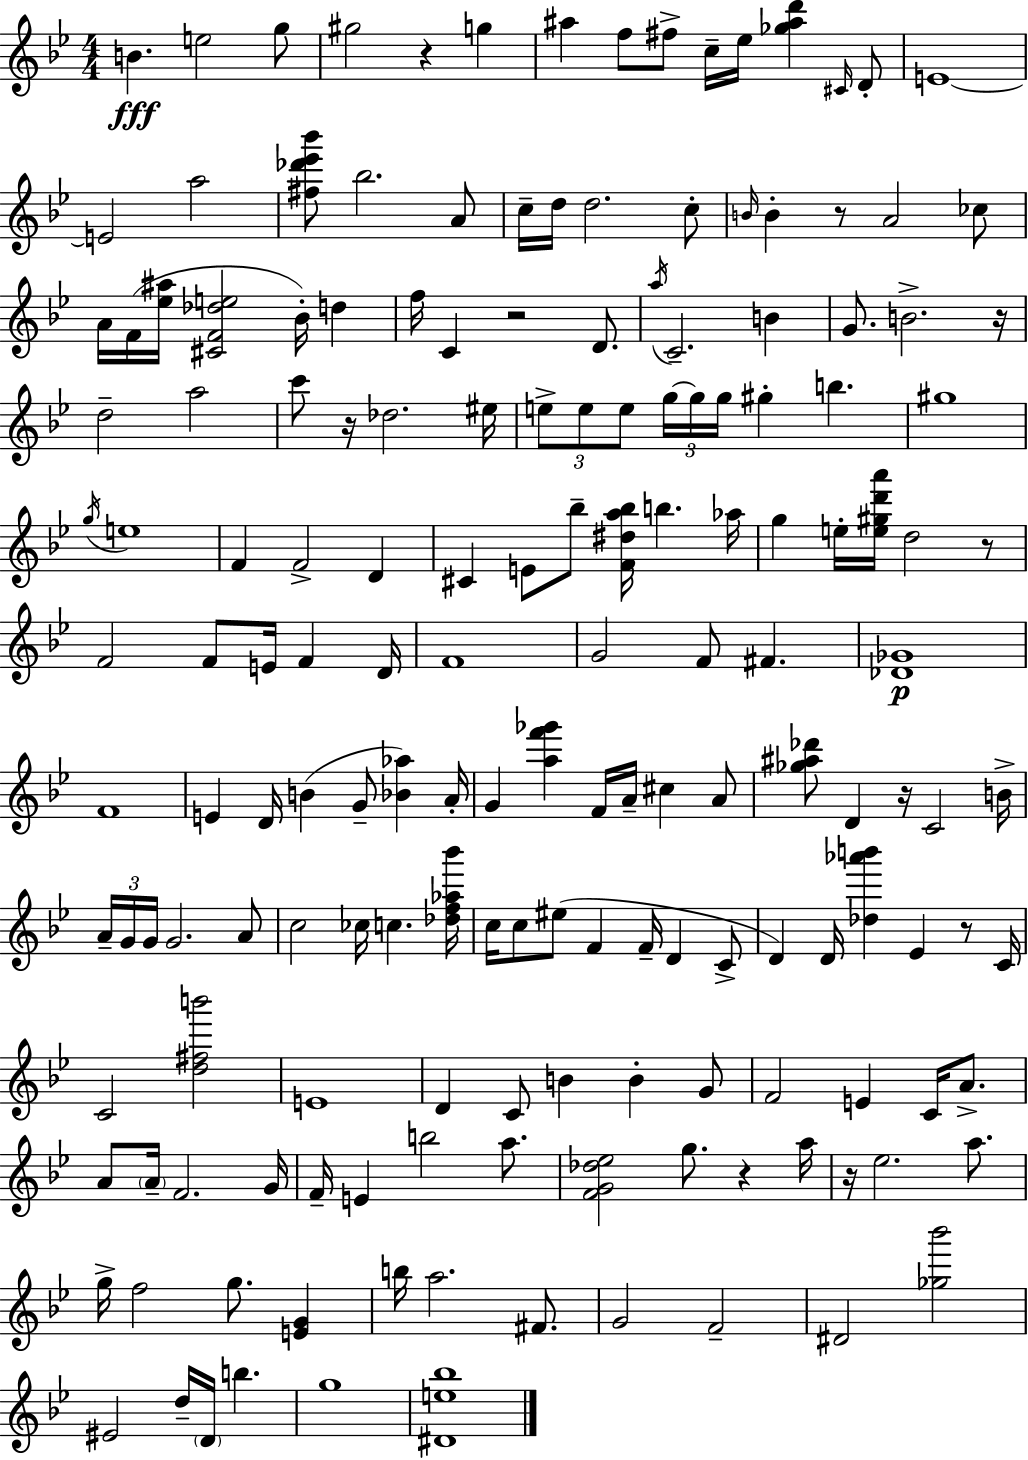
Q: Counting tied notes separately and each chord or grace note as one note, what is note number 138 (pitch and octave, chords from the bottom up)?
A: A5